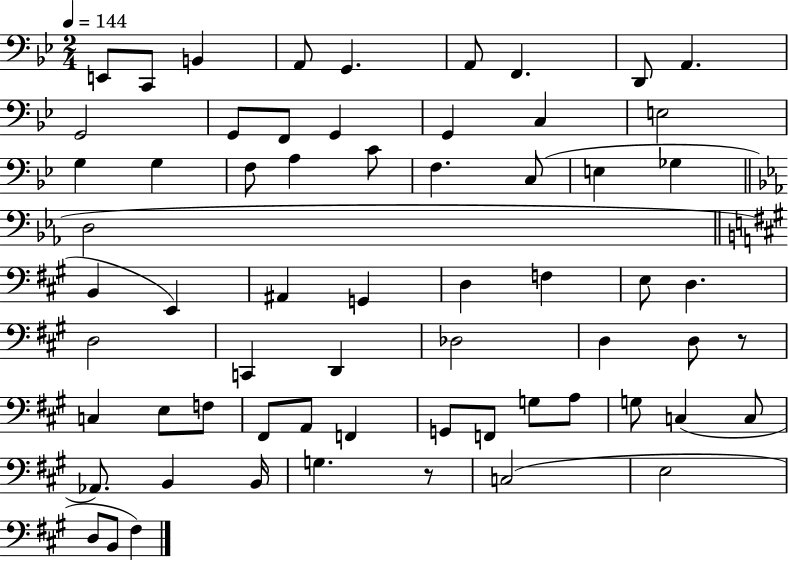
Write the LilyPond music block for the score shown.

{
  \clef bass
  \numericTimeSignature
  \time 2/4
  \key bes \major
  \tempo 4 = 144
  e,8 c,8 b,4 | a,8 g,4. | a,8 f,4. | d,8 a,4. | \break g,2 | g,8 f,8 g,4 | g,4 c4 | e2 | \break g4 g4 | f8 a4 c'8 | f4. c8( | e4 ges4 | \break \bar "||" \break \key c \minor d2 | \bar "||" \break \key a \major b,4 e,4) | ais,4 g,4 | d4 f4 | e8 d4. | \break d2 | c,4 d,4 | des2 | d4 d8 r8 | \break c4 e8 f8 | fis,8 a,8 f,4 | g,8 f,8 g8 a8 | g8 c4( c8 | \break aes,8.) b,4 b,16 | g4. r8 | c2( | e2 | \break d8 b,8 fis4) | \bar "|."
}